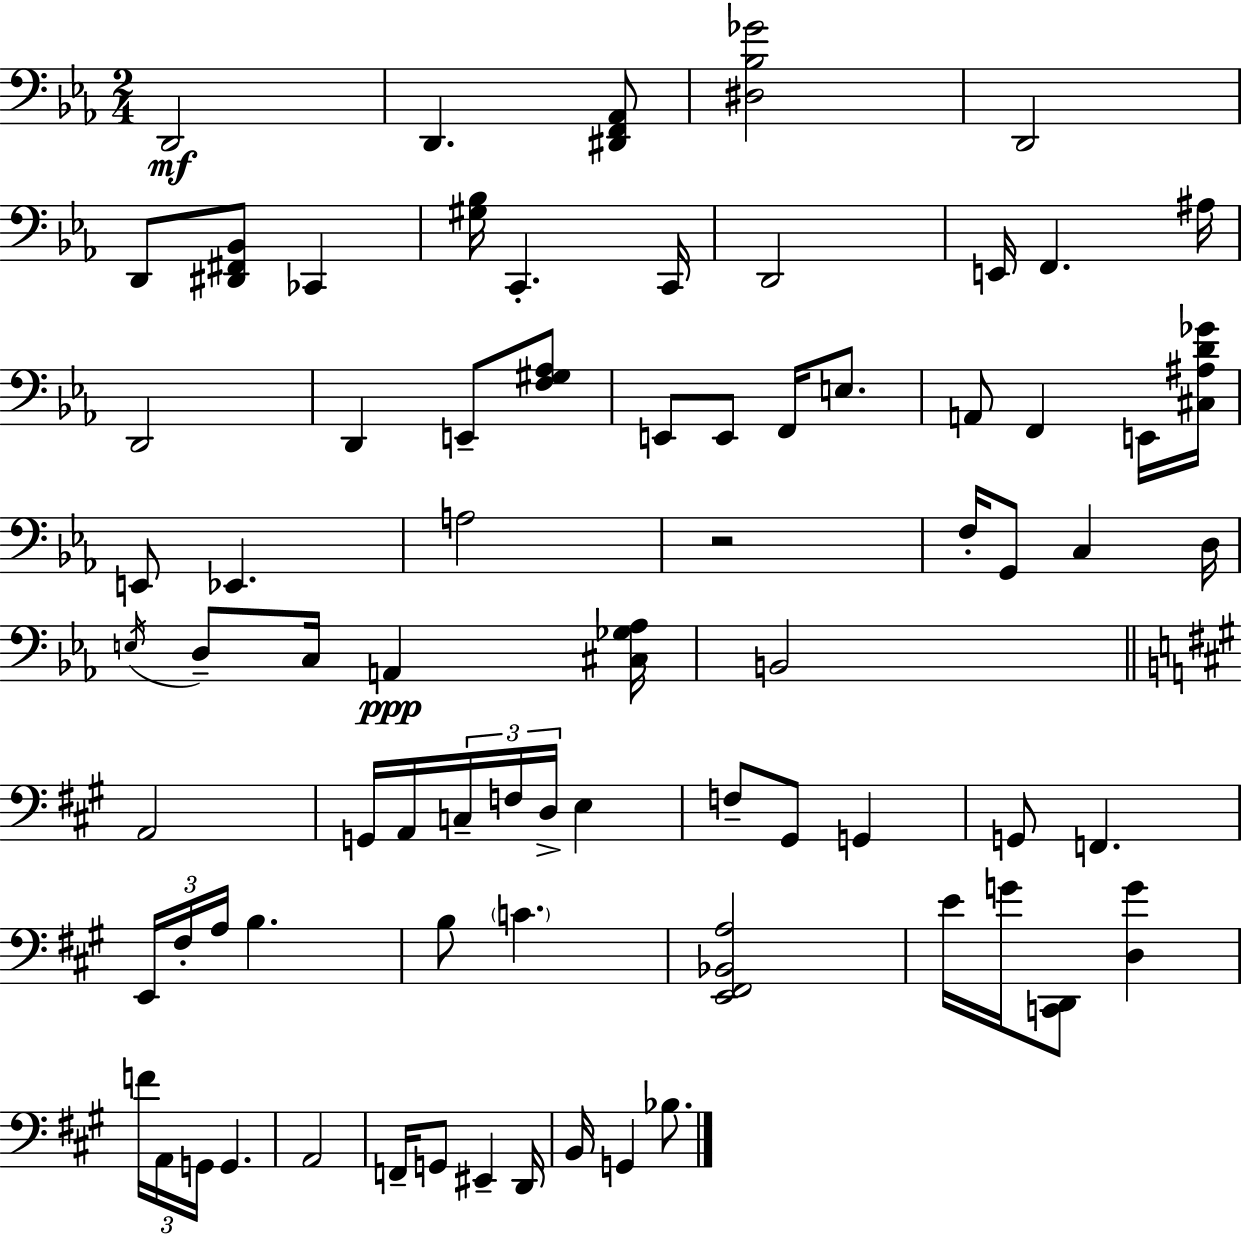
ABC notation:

X:1
T:
M:2/4
L:1/8
K:Eb clef=bass
!mf!D,,4 | D,,3 [^D,,F,,A,,] | [^D,B,_G]4 | D,,4 |
D,, [^D,,^F,,B,,] _C,,2 | [^G,B,]/2 .C,,3 C,,/2 | D,,4 | =E,,/2 F,,3 ^A,/2 |
D,,4 | D,,2 !tenuto!=E,, [F,^G,A,] | =E,, =E,, F,,/2 =E,3/2 | =A,, F,,2 =E,,/2 [^C,^A,D_G]/2 |
=E,, _E,,3 | =A,4 | z4 | .F,/2 G,, C,2 D,/2 |
{/=E,/2} !tenuto!D, C,/2 !ppp!=A,,2 [^C,_G,_A,]/2 | =B,,4 ||
K:A clef=bass
A,,4 | =G,,/2 A,,/2 (3!tenuto!=C,/2 =F,/2 !accent!D,/2 E,2 | !tenuto!=F, G,, =G,,2 | =G,, =F,,3 |
(3E,,/2 .F,/2 A,/2 B,3 | B, =C3 | [E,,F,,_B,,A,]4 | E/2 =G/2 [=C,,D,,] [D,=G]2 |
(3=F/2 A,,/2 =G,,/2 =G,,3 | A,,4 | !tenuto!=F,,/2 =G,, !tenuto!^E,,2 D,,/2 | B,,/2 =G,,2 _B,3/2 |]